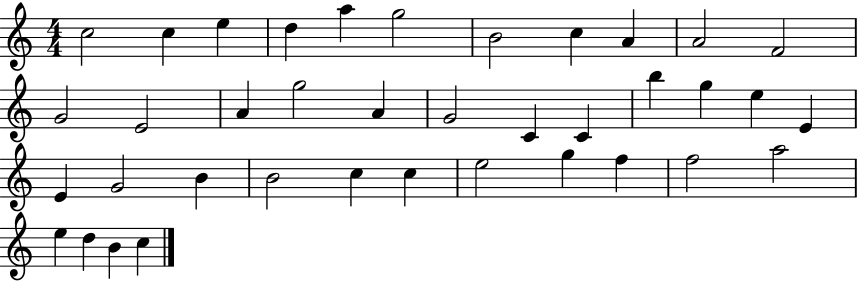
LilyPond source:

{
  \clef treble
  \numericTimeSignature
  \time 4/4
  \key c \major
  c''2 c''4 e''4 | d''4 a''4 g''2 | b'2 c''4 a'4 | a'2 f'2 | \break g'2 e'2 | a'4 g''2 a'4 | g'2 c'4 c'4 | b''4 g''4 e''4 e'4 | \break e'4 g'2 b'4 | b'2 c''4 c''4 | e''2 g''4 f''4 | f''2 a''2 | \break e''4 d''4 b'4 c''4 | \bar "|."
}